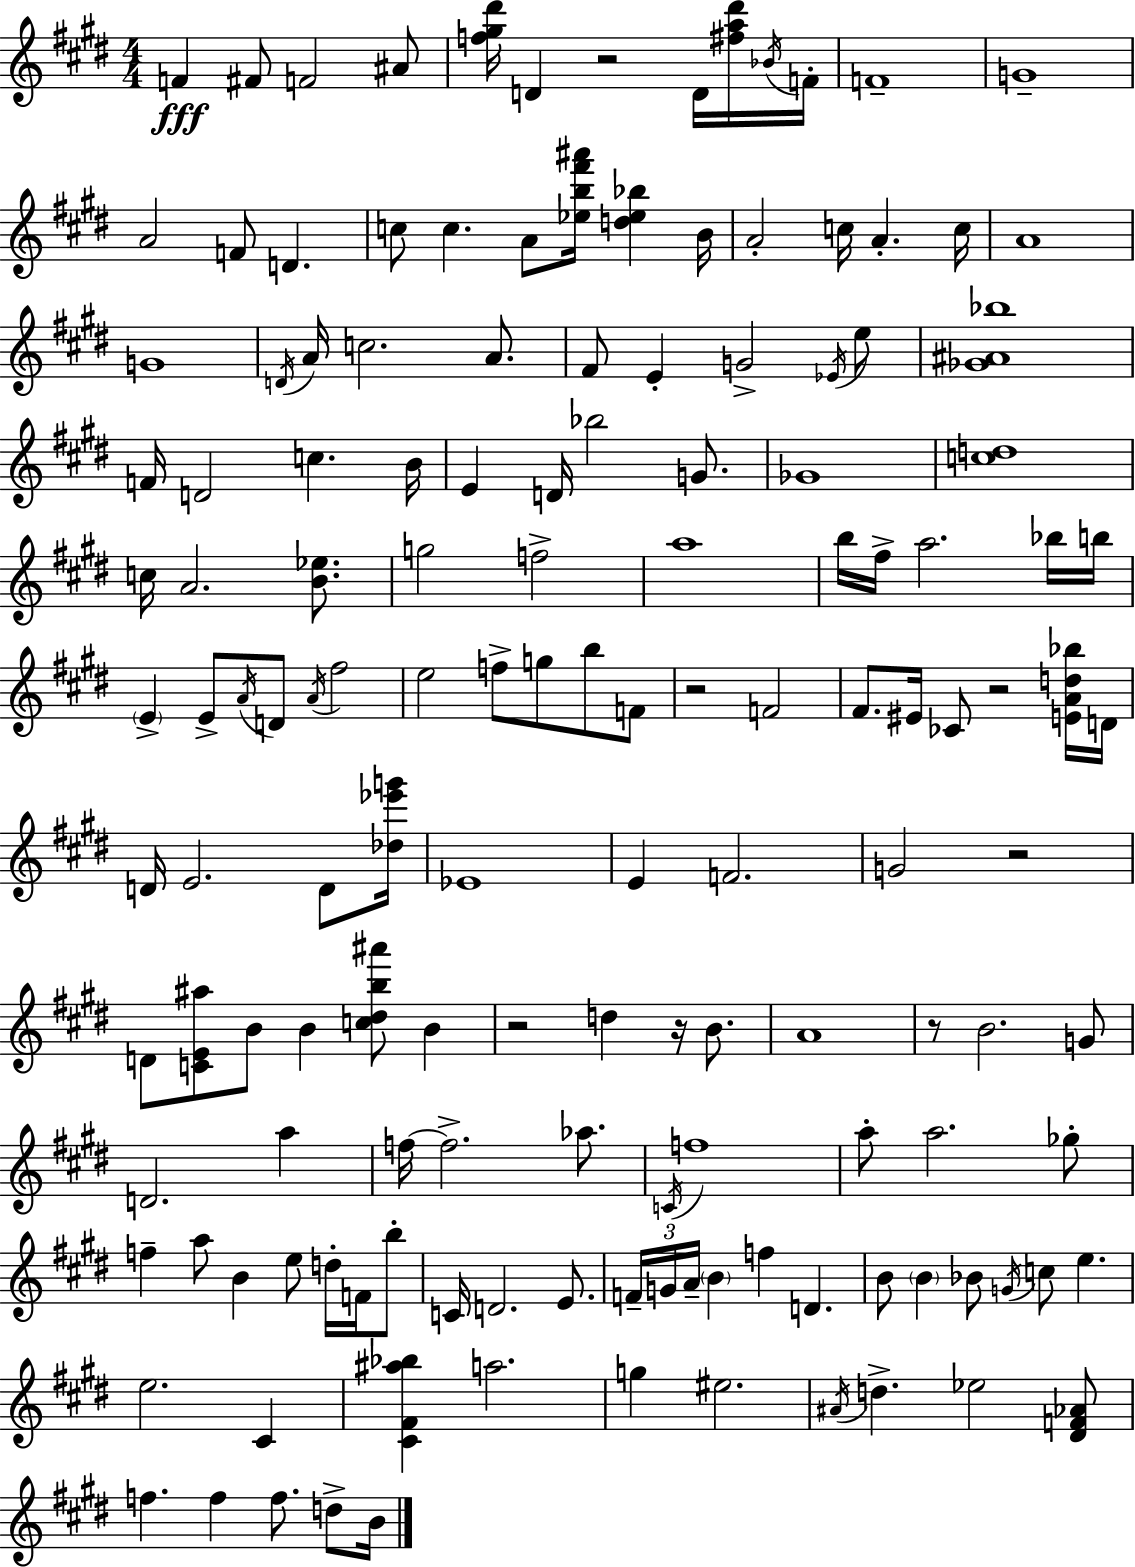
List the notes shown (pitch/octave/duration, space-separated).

F4/q F#4/e F4/h A#4/e [F5,G#5,D#6]/s D4/q R/h D4/s [F#5,A5,D#6]/s {Bb4/s} F4/s F4/w G4/w A4/h F4/e D4/q. C5/e C5/q. A4/e [Eb5,B5,F#6,A#6]/s [D5,Eb5,Bb5]/q B4/s A4/h C5/s A4/q. C5/s A4/w G4/w {D4/s} A4/s C5/h. A4/e. F#4/e E4/q G4/h {Eb4/s} E5/e [Gb4,A#4,Bb5]/w F4/s D4/h C5/q. B4/s E4/q D4/s Bb5/h G4/e. Gb4/w [C5,D5]/w C5/s A4/h. [B4,Eb5]/e. G5/h F5/h A5/w B5/s F#5/s A5/h. Bb5/s B5/s E4/q E4/e {A4/s} D4/e {A4/s} F#5/h E5/h F5/e G5/e B5/e F4/e R/h F4/h F#4/e. E#4/s Cb4/e R/h [E4,A4,D5,Bb5]/s D4/s D4/s E4/h. D4/e [Db5,Eb6,G6]/s Eb4/w E4/q F4/h. G4/h R/h D4/e [C4,E4,A#5]/e B4/e B4/q [C5,D#5,B5,A#6]/e B4/q R/h D5/q R/s B4/e. A4/w R/e B4/h. G4/e D4/h. A5/q F5/s F5/h. Ab5/e. {C4/s} F5/w A5/e A5/h. Gb5/e F5/q A5/e B4/q E5/e D5/s F4/s B5/e C4/s D4/h. E4/e. 3(F4/s G4/s A4/s) B4/q F5/q D4/q. B4/e B4/q Bb4/e {G4/s} C5/e E5/q. E5/h. C#4/q [C#4,F#4,A#5,Bb5]/q A5/h. G5/q E#5/h. {A#4/s} D5/q. Eb5/h [D#4,F4,Ab4]/e F5/q. F5/q F5/e. D5/e B4/s